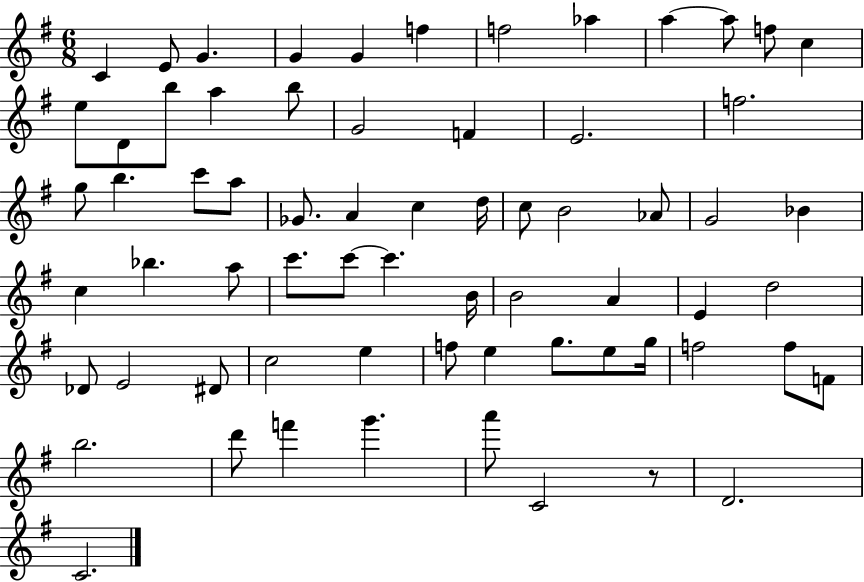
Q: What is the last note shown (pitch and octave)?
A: C4